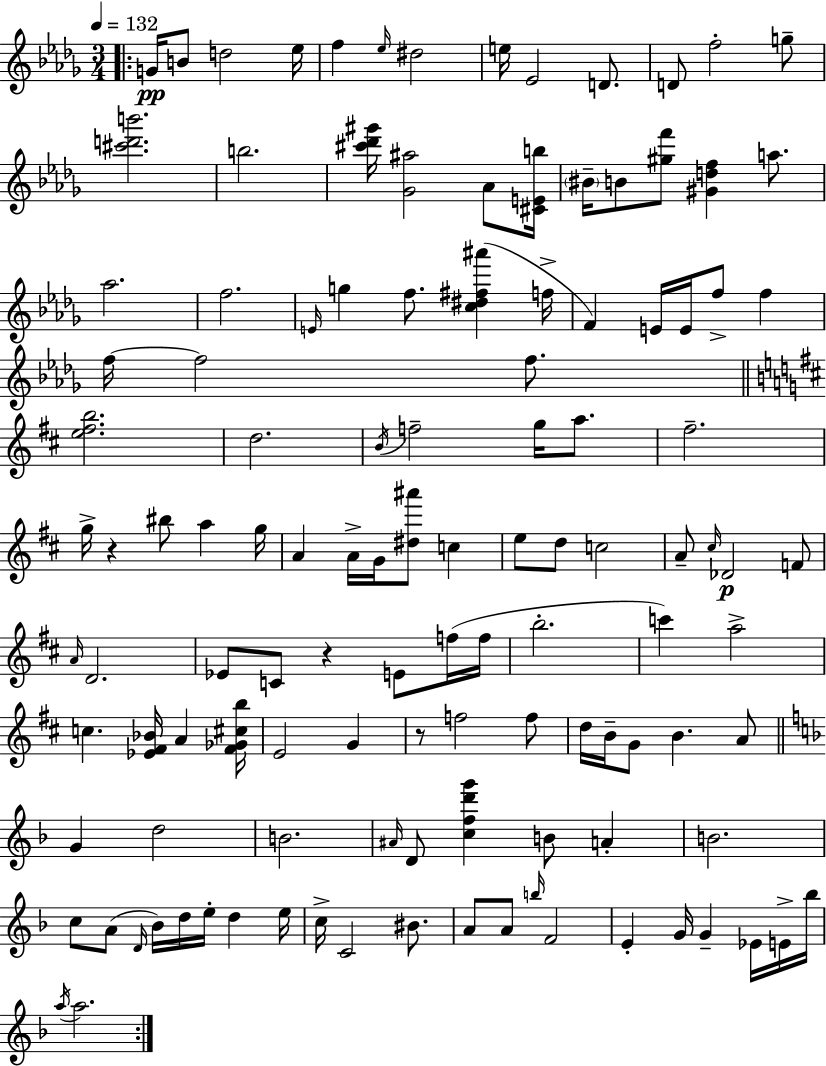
X:1
T:
M:3/4
L:1/8
Q:1/4=132
K:Bbm
|: !pp!=G/2 =B =d4 e/2 | f2 {e/2} ^d4 | =e/2 _E4 =D3/2 | =D .f4 !tenuto!=g |
[^c'=d'=b']6 | =b6 | [^c'd'^g']/2 [_G^a]4 _A [^C=E=b]/2 | !tenuto!^B/2 =B [^gf'] [^G=df]2 =a3/2 |
a6 | f6 | {=E/2} =g2 f3/2 ([c^d^f^a']2 !accent!=f/2 | F2) =E/2 =E/2 !accent!f f2 |
f/2- f4 f3/2 ||
K:D
[efb]6 | d6 | {/B/2} !tenuto!=f4 g/2 a3/2 | !tenuto!f6 |
!accent!g/2 z2 ^b a2 g/2 | A2 !accent!A/2 G/2 [^d^a'] =c2 | e d =c4 | !tenuto!A {c/2} !p!_D4 =F |
{A/2} D6 | _E =C z2 =E (=f/2 =f/2 | .b6 | =c'2) !accent!a4 |
=c3 [_EF_B]/2 A2 [F_G^c=b]/2 | E4 G2 | z =f4 =f | d/2 !tenuto!B/2 G B3 A ||
K:F
G2 d4 | =B6 | {^A/2} D [cfd'g']2 =B .=A2 | =B6 |
c (A {D/2} B/2) d/2 .e/2 d2 e/2 | !accent!c/2 C4 ^B3/2 | A A {=b/2} F4 | .E2 G/2 !tenuto!G2 _E/2 !accent!=E/2 b/2 |
{/a/2} a6 :|